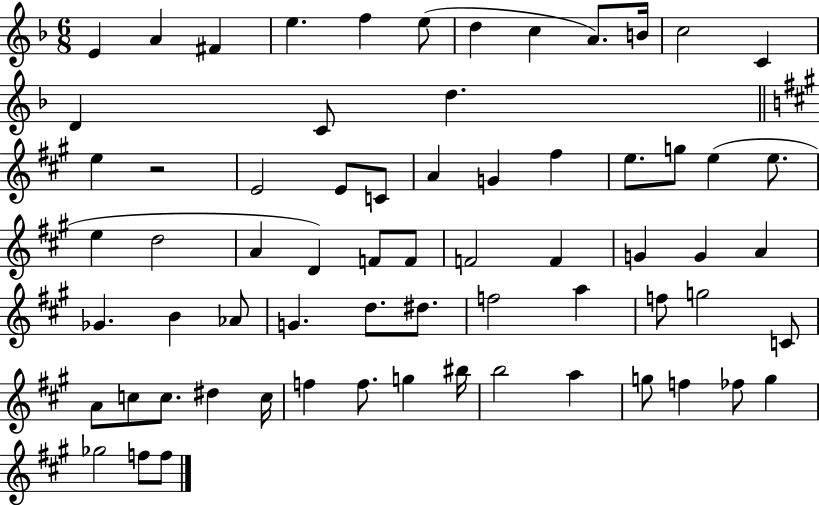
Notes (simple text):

E4/q A4/q F#4/q E5/q. F5/q E5/e D5/q C5/q A4/e. B4/s C5/h C4/q D4/q C4/e D5/q. E5/q R/h E4/h E4/e C4/e A4/q G4/q F#5/q E5/e. G5/e E5/q E5/e. E5/q D5/h A4/q D4/q F4/e F4/e F4/h F4/q G4/q G4/q A4/q Gb4/q. B4/q Ab4/e G4/q. D5/e. D#5/e. F5/h A5/q F5/e G5/h C4/e A4/e C5/e C5/e. D#5/q C5/s F5/q F5/e. G5/q B#5/s B5/h A5/q G5/e F5/q Fb5/e G5/q Gb5/h F5/e F5/e